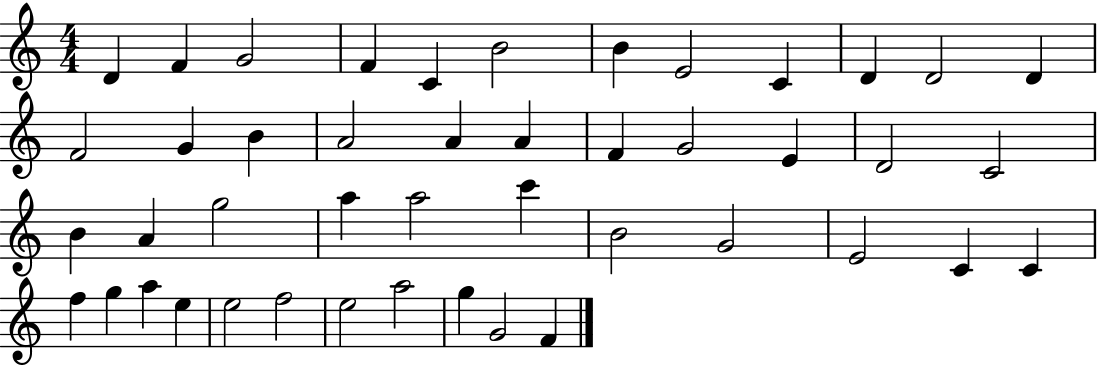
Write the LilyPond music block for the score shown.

{
  \clef treble
  \numericTimeSignature
  \time 4/4
  \key c \major
  d'4 f'4 g'2 | f'4 c'4 b'2 | b'4 e'2 c'4 | d'4 d'2 d'4 | \break f'2 g'4 b'4 | a'2 a'4 a'4 | f'4 g'2 e'4 | d'2 c'2 | \break b'4 a'4 g''2 | a''4 a''2 c'''4 | b'2 g'2 | e'2 c'4 c'4 | \break f''4 g''4 a''4 e''4 | e''2 f''2 | e''2 a''2 | g''4 g'2 f'4 | \break \bar "|."
}